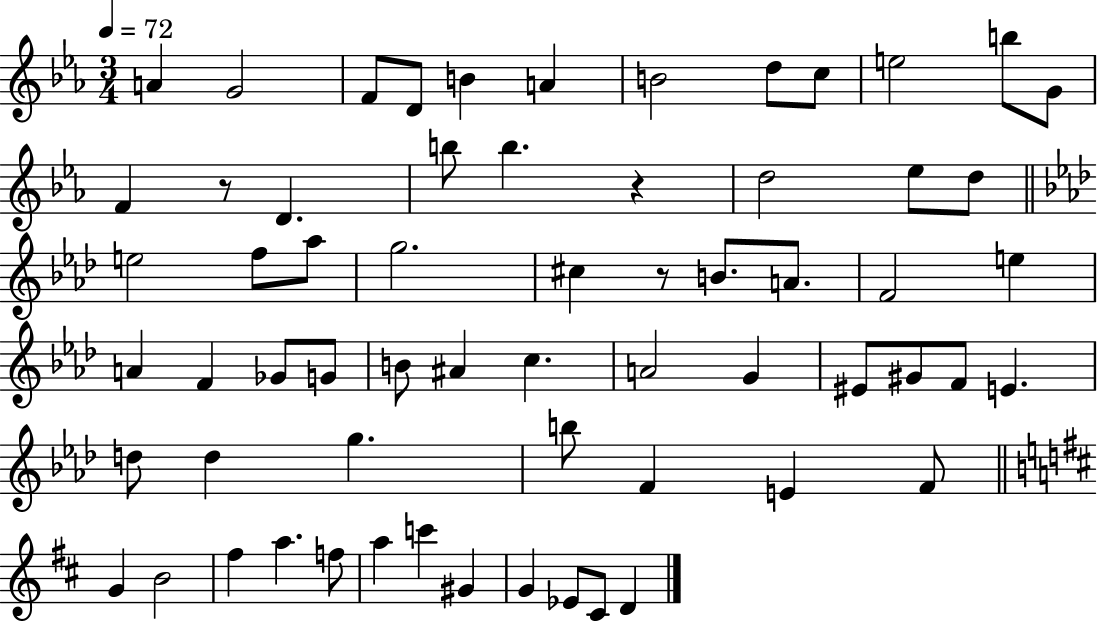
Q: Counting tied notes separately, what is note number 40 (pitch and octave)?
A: F4